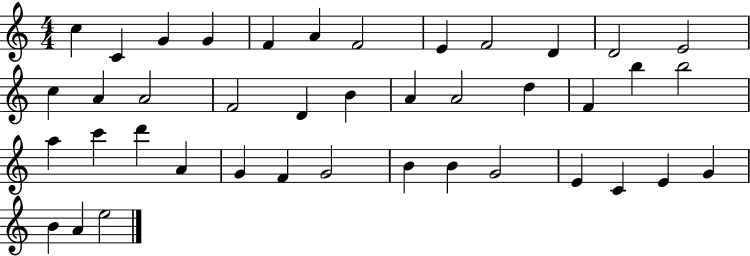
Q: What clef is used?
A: treble